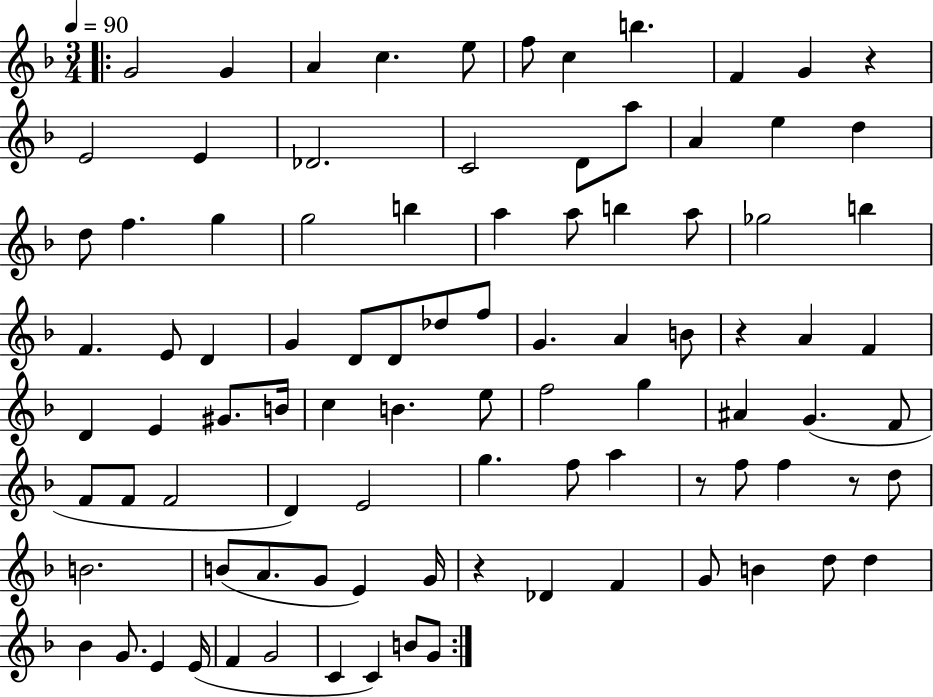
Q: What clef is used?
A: treble